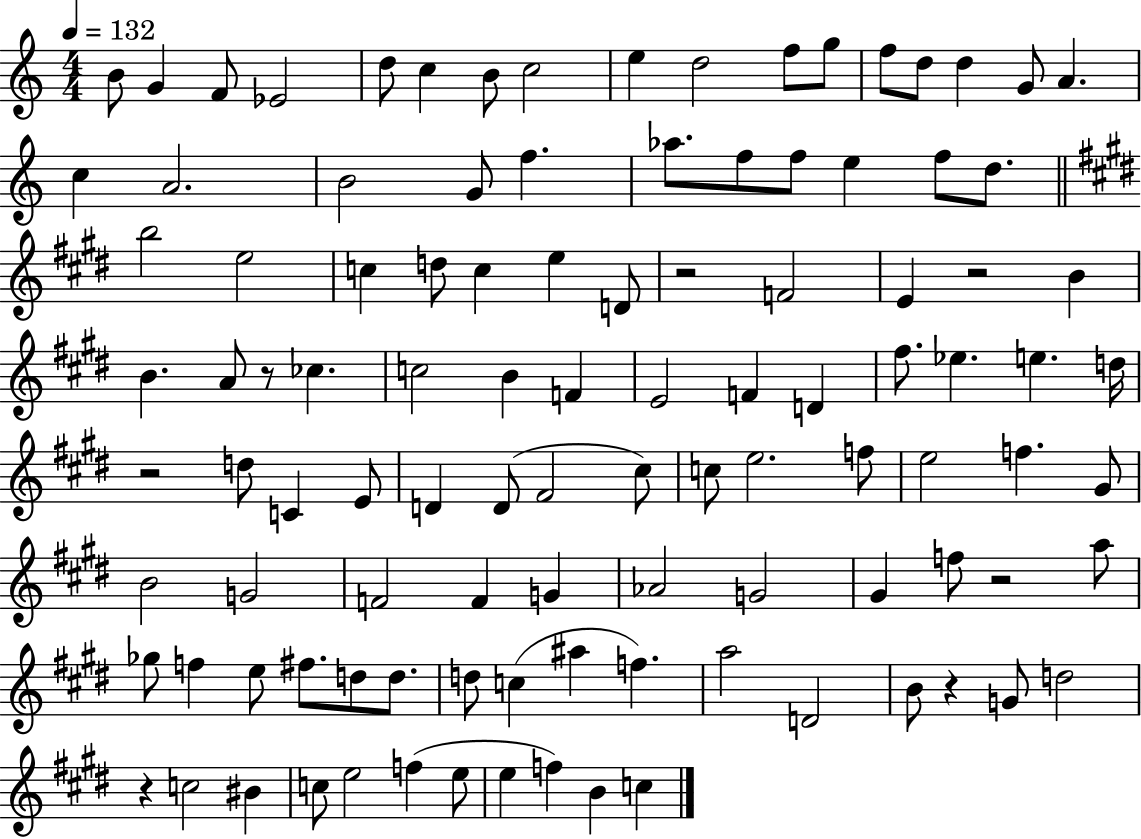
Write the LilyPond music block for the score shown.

{
  \clef treble
  \numericTimeSignature
  \time 4/4
  \key c \major
  \tempo 4 = 132
  b'8 g'4 f'8 ees'2 | d''8 c''4 b'8 c''2 | e''4 d''2 f''8 g''8 | f''8 d''8 d''4 g'8 a'4. | \break c''4 a'2. | b'2 g'8 f''4. | aes''8. f''8 f''8 e''4 f''8 d''8. | \bar "||" \break \key e \major b''2 e''2 | c''4 d''8 c''4 e''4 d'8 | r2 f'2 | e'4 r2 b'4 | \break b'4. a'8 r8 ces''4. | c''2 b'4 f'4 | e'2 f'4 d'4 | fis''8. ees''4. e''4. d''16 | \break r2 d''8 c'4 e'8 | d'4 d'8( fis'2 cis''8) | c''8 e''2. f''8 | e''2 f''4. gis'8 | \break b'2 g'2 | f'2 f'4 g'4 | aes'2 g'2 | gis'4 f''8 r2 a''8 | \break ges''8 f''4 e''8 fis''8. d''8 d''8. | d''8 c''4( ais''4 f''4.) | a''2 d'2 | b'8 r4 g'8 d''2 | \break r4 c''2 bis'4 | c''8 e''2 f''4( e''8 | e''4 f''4) b'4 c''4 | \bar "|."
}